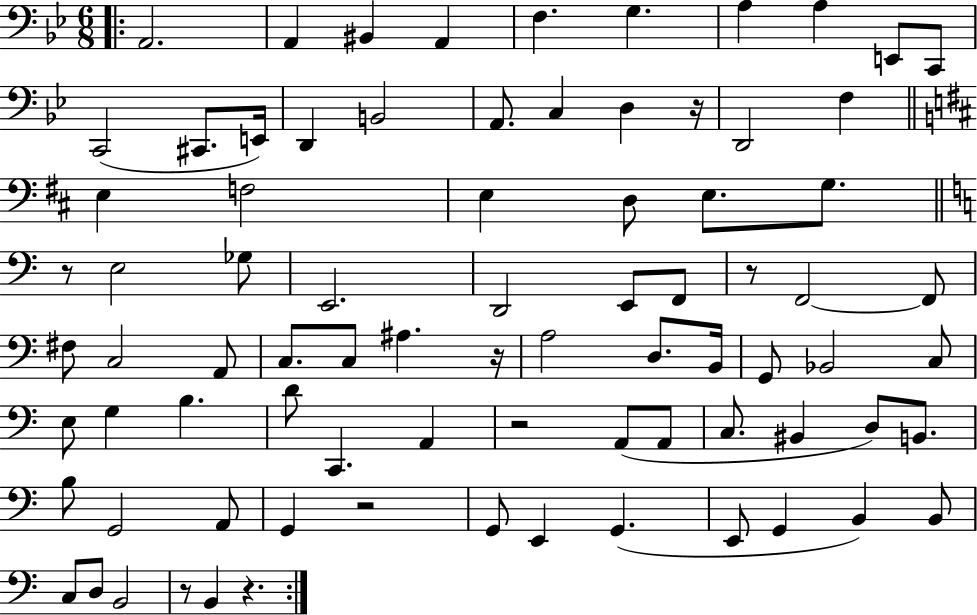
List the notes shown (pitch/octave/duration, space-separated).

A2/h. A2/q B#2/q A2/q F3/q. G3/q. A3/q A3/q E2/e C2/e C2/h C#2/e. E2/s D2/q B2/h A2/e. C3/q D3/q R/s D2/h F3/q E3/q F3/h E3/q D3/e E3/e. G3/e. R/e E3/h Gb3/e E2/h. D2/h E2/e F2/e R/e F2/h F2/e F#3/e C3/h A2/e C3/e. C3/e A#3/q. R/s A3/h D3/e. B2/s G2/e Bb2/h C3/e E3/e G3/q B3/q. D4/e C2/q. A2/q R/h A2/e A2/e C3/e. B#2/q D3/e B2/e. B3/e G2/h A2/e G2/q R/h G2/e E2/q G2/q. E2/e G2/q B2/q B2/e C3/e D3/e B2/h R/e B2/q R/q.